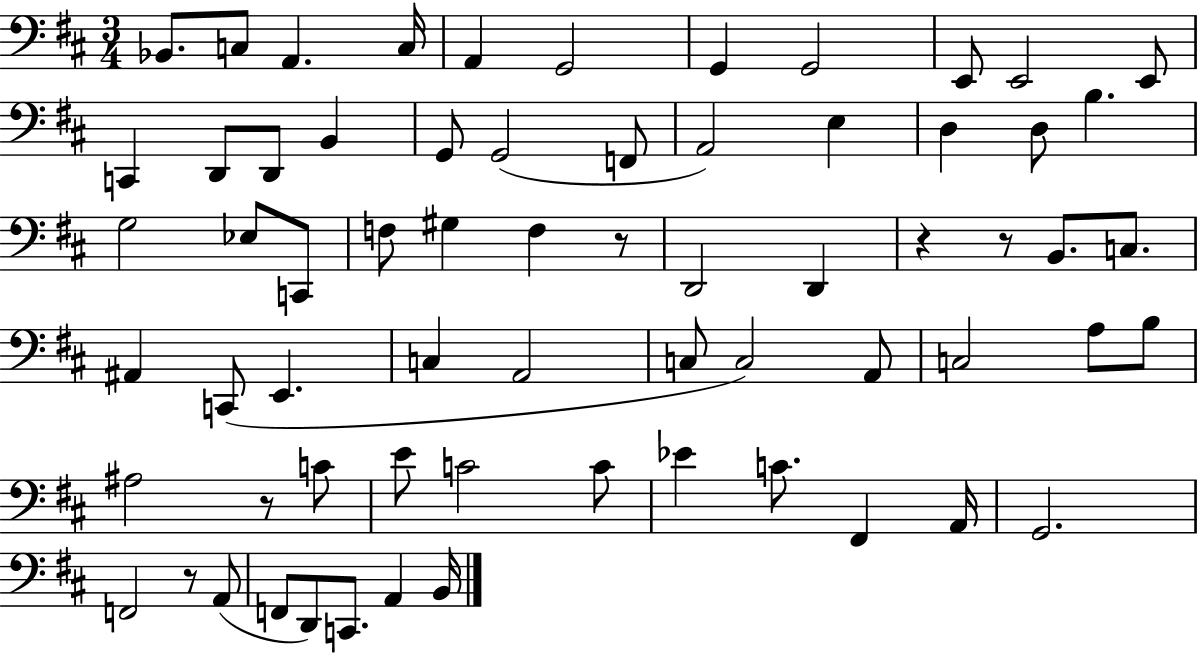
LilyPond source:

{
  \clef bass
  \numericTimeSignature
  \time 3/4
  \key d \major
  bes,8. c8 a,4. c16 | a,4 g,2 | g,4 g,2 | e,8 e,2 e,8 | \break c,4 d,8 d,8 b,4 | g,8 g,2( f,8 | a,2) e4 | d4 d8 b4. | \break g2 ees8 c,8 | f8 gis4 f4 r8 | d,2 d,4 | r4 r8 b,8. c8. | \break ais,4 c,8( e,4. | c4 a,2 | c8 c2) a,8 | c2 a8 b8 | \break ais2 r8 c'8 | e'8 c'2 c'8 | ees'4 c'8. fis,4 a,16 | g,2. | \break f,2 r8 a,8( | f,8 d,8) c,8. a,4 b,16 | \bar "|."
}